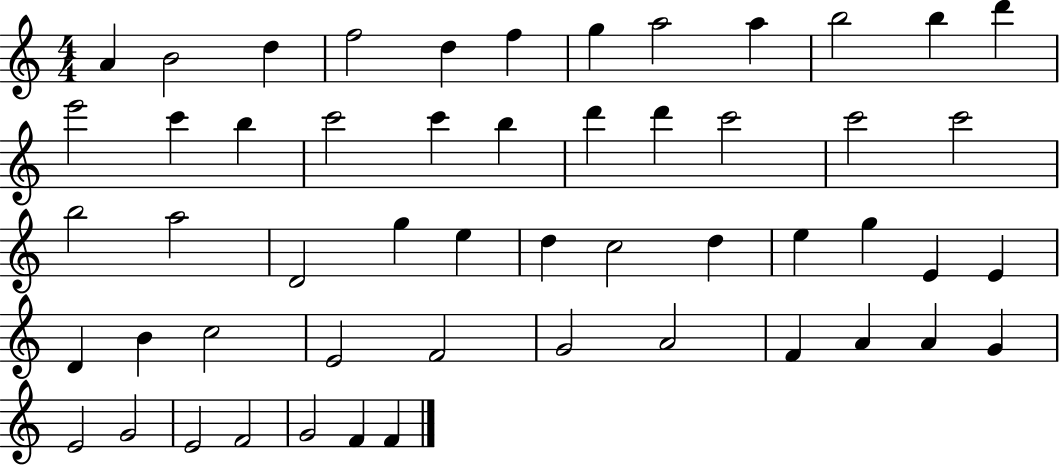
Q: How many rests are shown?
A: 0